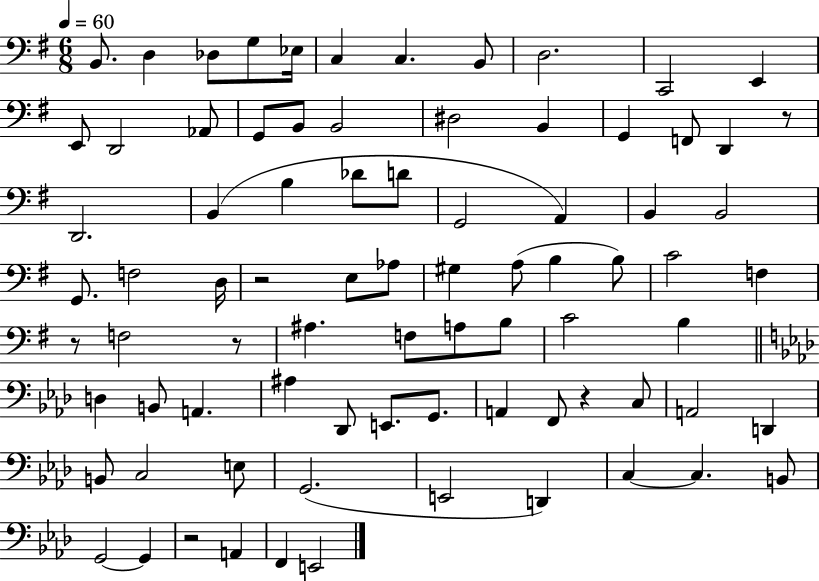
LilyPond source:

{
  \clef bass
  \numericTimeSignature
  \time 6/8
  \key g \major
  \tempo 4 = 60
  b,8. d4 des8 g8 ees16 | c4 c4. b,8 | d2. | c,2 e,4 | \break e,8 d,2 aes,8 | g,8 b,8 b,2 | dis2 b,4 | g,4 f,8 d,4 r8 | \break d,2. | b,4( b4 des'8 d'8 | g,2 a,4) | b,4 b,2 | \break g,8. f2 d16 | r2 e8 aes8 | gis4 a8( b4 b8) | c'2 f4 | \break r8 f2 r8 | ais4. f8 a8 b8 | c'2 b4 | \bar "||" \break \key aes \major d4 b,8 a,4. | ais4 des,8 e,8. g,8. | a,4 f,8 r4 c8 | a,2 d,4 | \break b,8 c2 e8 | g,2.( | e,2 d,4) | c4~ c4. b,8 | \break g,2~ g,4 | r2 a,4 | f,4 e,2 | \bar "|."
}